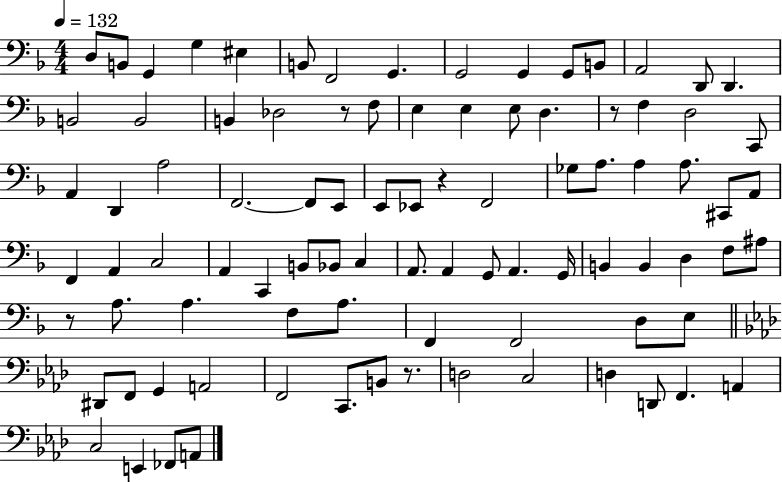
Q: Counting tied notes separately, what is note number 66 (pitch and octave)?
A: F2